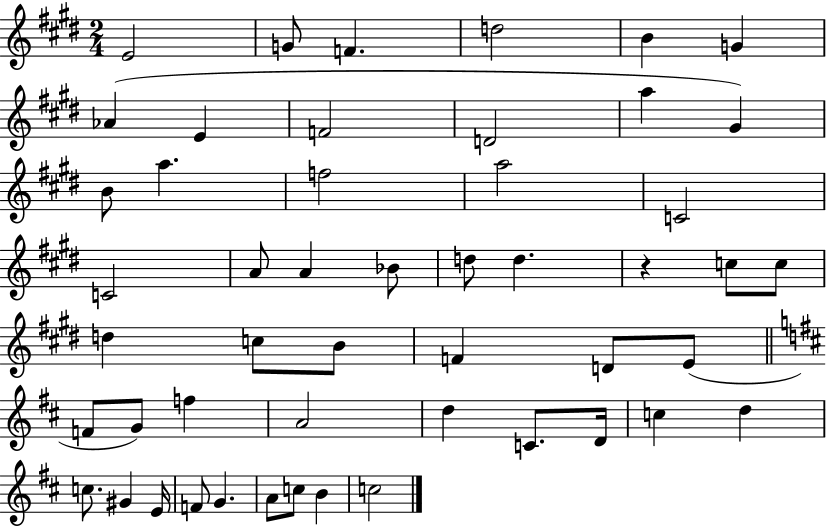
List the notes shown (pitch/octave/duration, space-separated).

E4/h G4/e F4/q. D5/h B4/q G4/q Ab4/q E4/q F4/h D4/h A5/q G#4/q B4/e A5/q. F5/h A5/h C4/h C4/h A4/e A4/q Bb4/e D5/e D5/q. R/q C5/e C5/e D5/q C5/e B4/e F4/q D4/e E4/e F4/e G4/e F5/q A4/h D5/q C4/e. D4/s C5/q D5/q C5/e. G#4/q E4/s F4/e G4/q. A4/e C5/e B4/q C5/h